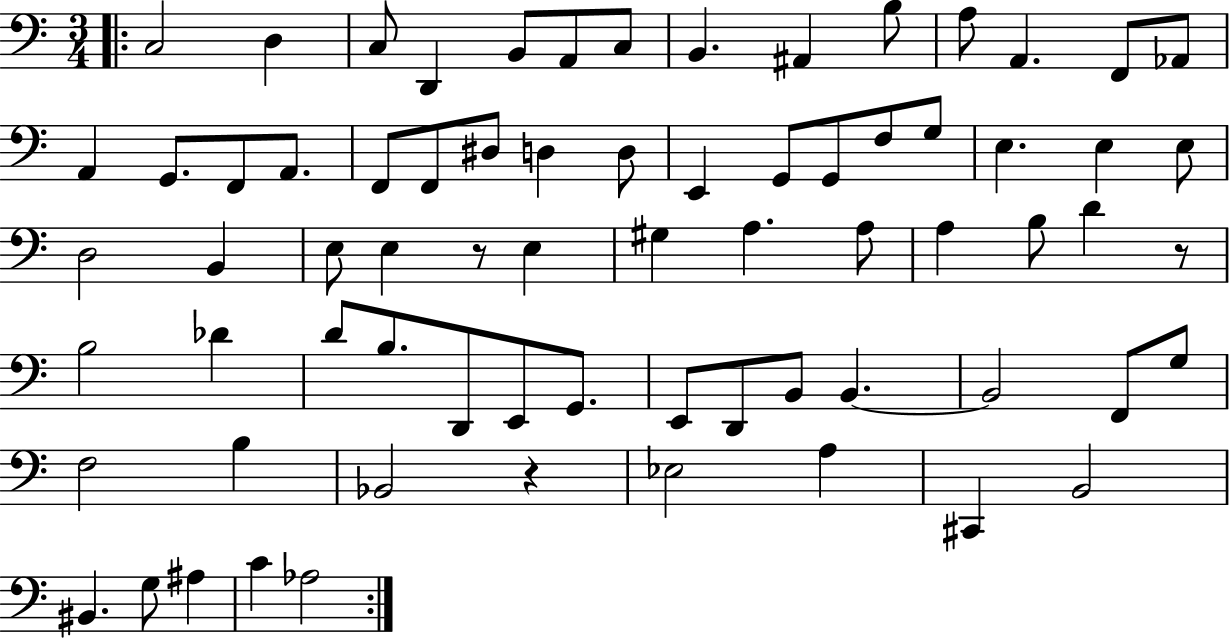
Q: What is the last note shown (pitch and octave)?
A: Ab3